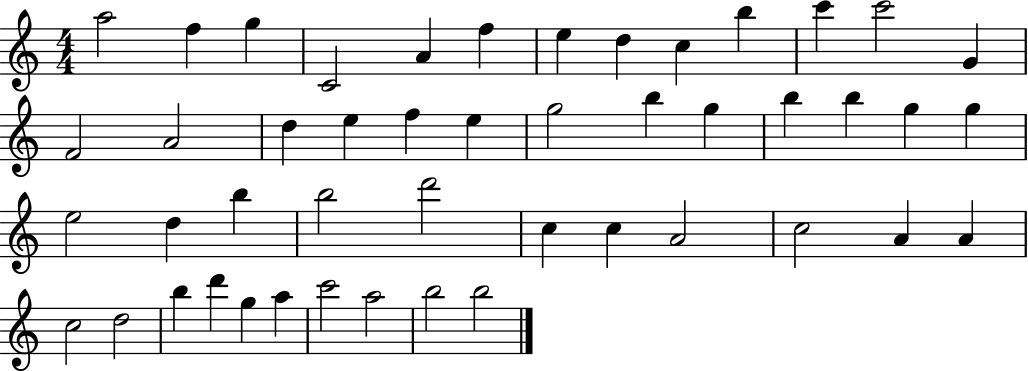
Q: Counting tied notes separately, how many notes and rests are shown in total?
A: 47